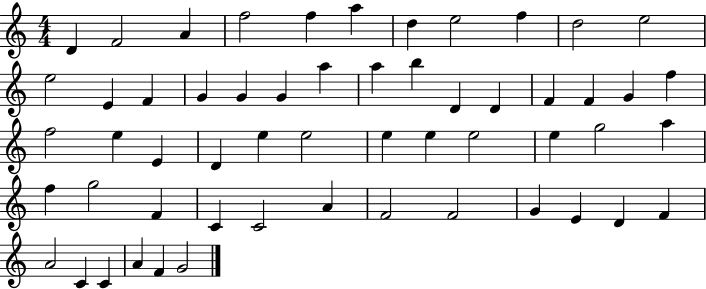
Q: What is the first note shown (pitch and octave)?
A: D4